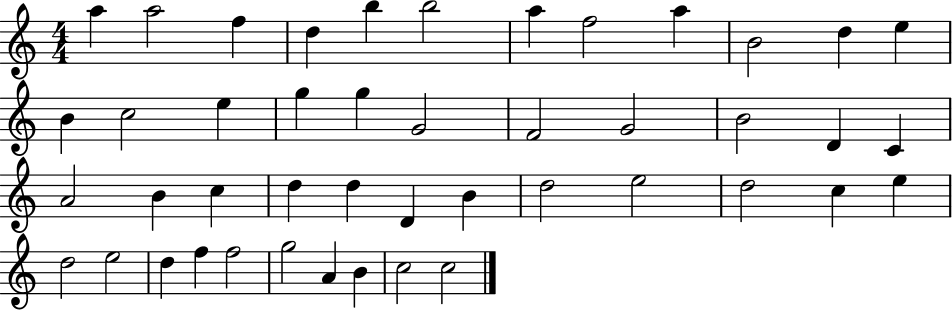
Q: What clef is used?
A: treble